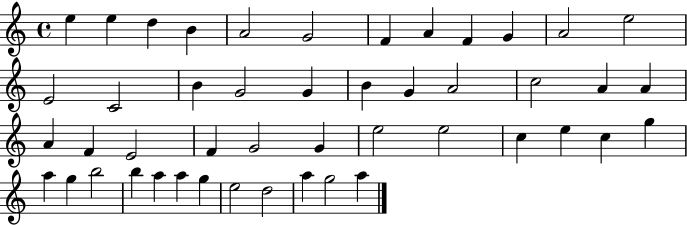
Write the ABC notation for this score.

X:1
T:
M:C
L:1/8
K:C
e2 e2 d2 B2 | A4 G4 | F2 A2 F2 G2 | A4 e4 |
E4 C4 | B2 G4 G2 | B2 G2 A4 | c4 A2 A2 |
A2 F2 E4 | F2 G4 G2 | e4 e4 | c2 e2 c2 g2 |
a2 g2 b4 | b2 a2 a2 g2 | e4 d4 | a2 g4 a2 |]